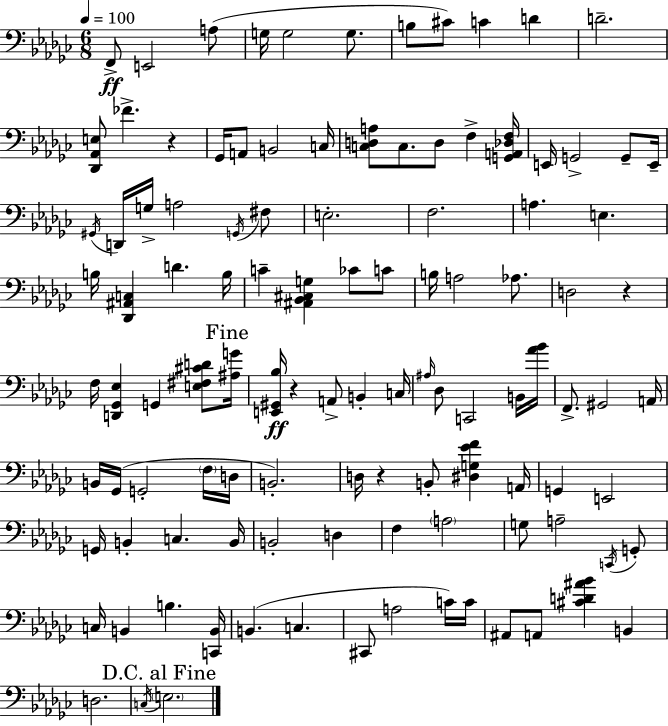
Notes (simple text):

F2/e E2/h A3/e G3/s G3/h G3/e. B3/e C#4/e C4/q D4/q D4/h. [Db2,Ab2,E3]/e Fb4/q. R/q Gb2/s A2/e B2/h C3/s [C3,D3,A3]/e C3/e. D3/e F3/q [G2,A2,Db3,F3]/s E2/s G2/h G2/e E2/s {G#2/s} D2/s G3/s A3/h {G2/s} F#3/e E3/h. F3/h. A3/q. E3/q. B3/s [Db2,A#2,C3]/q D4/q. B3/s C4/q [A#2,Bb2,C#3,G3]/q Cb4/e C4/e B3/s A3/h Ab3/e. D3/h R/q F3/s [D2,Gb2,Eb3]/q G2/q [E3,F#3,C#4,D4]/e [A#3,G4]/s [E2,G#2,Bb3]/s R/q A2/e B2/q C3/s {A#3/s} Db3/e C2/h B2/s [Ab4,Bb4]/s F2/e. G#2/h A2/s B2/s Gb2/s G2/h F3/s D3/s B2/h. D3/s R/q B2/e [D#3,G3,Eb4,F4]/q A2/s G2/q E2/h G2/s B2/q C3/q. B2/s B2/h D3/q F3/q A3/h G3/e A3/h {C2/s} G2/e C3/s B2/q B3/q. [C2,B2]/s B2/q. C3/q. C#2/e A3/h C4/s C4/s A#2/e A2/e [C#4,D4,A#4,Bb4]/q B2/q D3/h. {C3/s} E3/h.